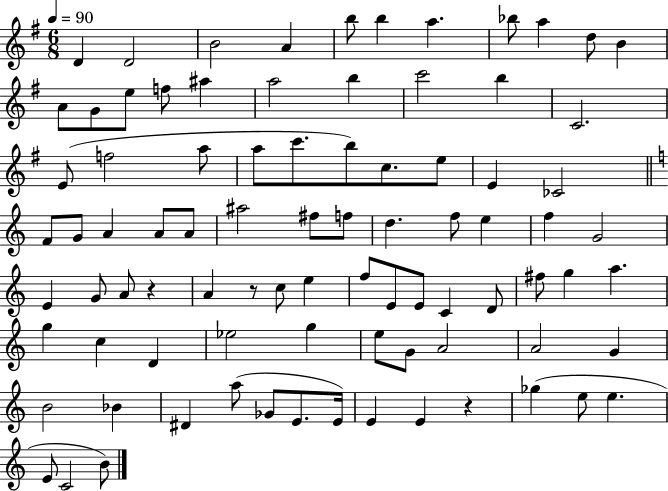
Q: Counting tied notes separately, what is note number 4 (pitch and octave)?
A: A4